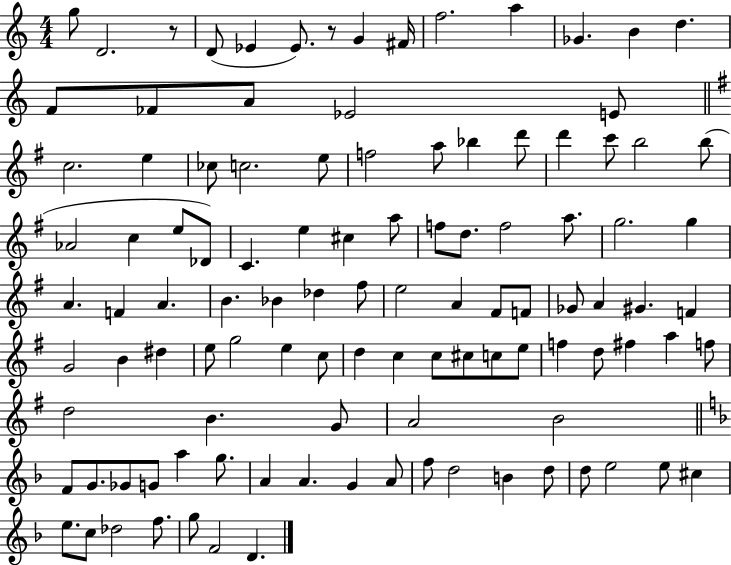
{
  \clef treble
  \numericTimeSignature
  \time 4/4
  \key c \major
  g''8 d'2. r8 | d'8( ees'4 ees'8.) r8 g'4 fis'16 | f''2. a''4 | ges'4. b'4 d''4. | \break f'8 fes'8 a'8 ees'2 e'8 | \bar "||" \break \key g \major c''2. e''4 | ces''8 c''2. e''8 | f''2 a''8 bes''4 d'''8 | d'''4 c'''8 b''2 b''8( | \break aes'2 c''4 e''8 des'8) | c'4. e''4 cis''4 a''8 | f''8 d''8. f''2 a''8. | g''2. g''4 | \break a'4. f'4 a'4. | b'4. bes'4 des''4 fis''8 | e''2 a'4 fis'8 f'8 | ges'8 a'4 gis'4. f'4 | \break g'2 b'4 dis''4 | e''8 g''2 e''4 c''8 | d''4 c''4 c''8 cis''8 c''8 e''8 | f''4 d''8 fis''4 a''4 f''8 | \break d''2 b'4. g'8 | a'2 b'2 | \bar "||" \break \key f \major f'8 g'8. ges'8 g'8 a''4 g''8. | a'4 a'4. g'4 a'8 | f''8 d''2 b'4 d''8 | d''8 e''2 e''8 cis''4 | \break e''8. c''8 des''2 f''8. | g''8 f'2 d'4. | \bar "|."
}